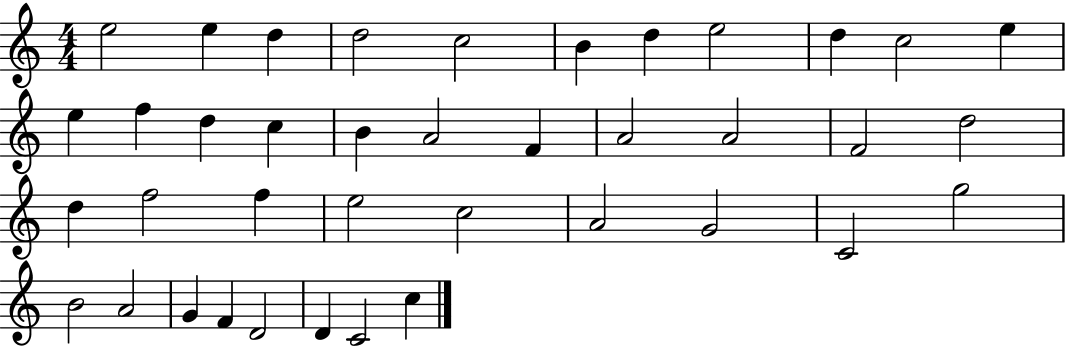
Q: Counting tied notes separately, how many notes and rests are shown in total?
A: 39